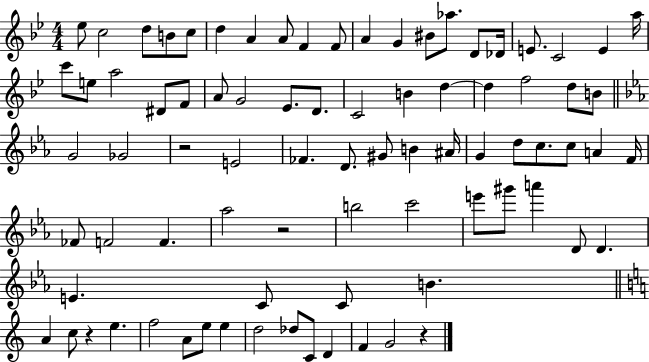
Eb5/e C5/h D5/e B4/e C5/e D5/q A4/q A4/e F4/q F4/e A4/q G4/q B#4/e Ab5/e. D4/e Db4/s E4/e. C4/h E4/q A5/s C6/e E5/e A5/h D#4/e F4/e A4/e G4/h Eb4/e. D4/e. C4/h B4/q D5/q D5/q F5/h D5/e B4/e G4/h Gb4/h R/h E4/h Fb4/q. D4/e. G#4/e B4/q A#4/s G4/q D5/e C5/e. C5/e A4/q F4/s Fb4/e F4/h F4/q. Ab5/h R/h B5/h C6/h E6/e G#6/e A6/q D4/e D4/q. E4/q. C4/e C4/e B4/q. A4/q C5/e R/q E5/q. F5/h A4/e E5/e E5/q D5/h Db5/e C4/e D4/q F4/q G4/h R/q